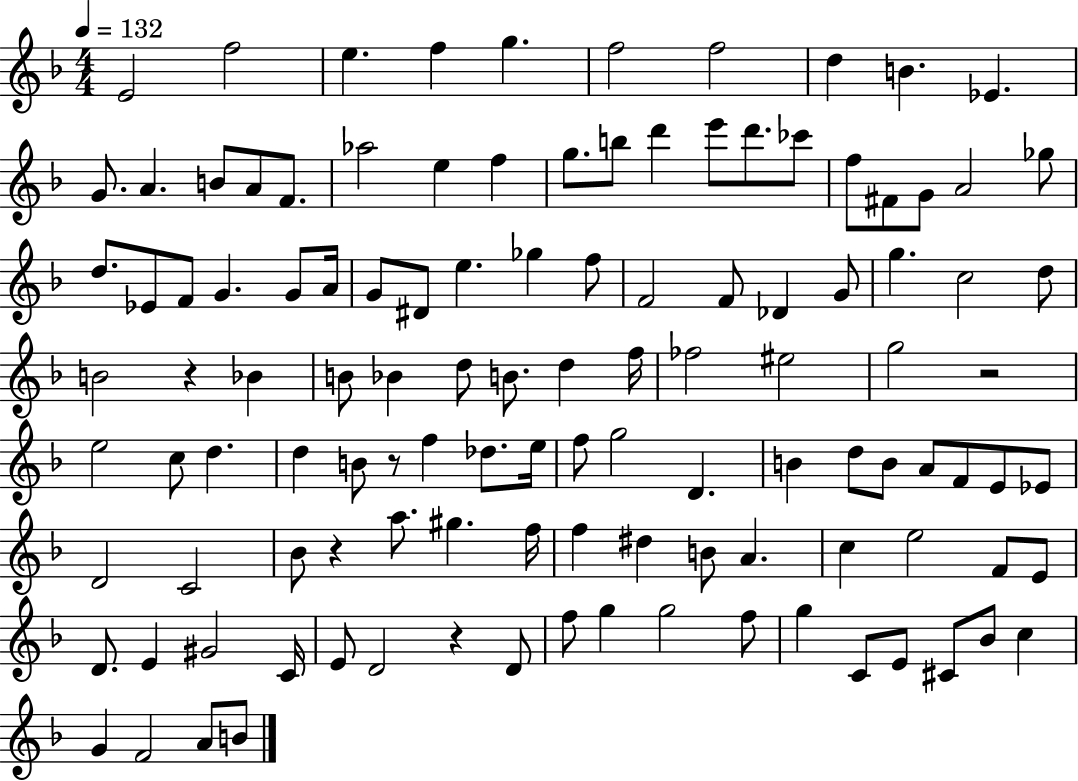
{
  \clef treble
  \numericTimeSignature
  \time 4/4
  \key f \major
  \tempo 4 = 132
  e'2 f''2 | e''4. f''4 g''4. | f''2 f''2 | d''4 b'4. ees'4. | \break g'8. a'4. b'8 a'8 f'8. | aes''2 e''4 f''4 | g''8. b''8 d'''4 e'''8 d'''8. ces'''8 | f''8 fis'8 g'8 a'2 ges''8 | \break d''8. ees'8 f'8 g'4. g'8 a'16 | g'8 dis'8 e''4. ges''4 f''8 | f'2 f'8 des'4 g'8 | g''4. c''2 d''8 | \break b'2 r4 bes'4 | b'8 bes'4 d''8 b'8. d''4 f''16 | fes''2 eis''2 | g''2 r2 | \break e''2 c''8 d''4. | d''4 b'8 r8 f''4 des''8. e''16 | f''8 g''2 d'4. | b'4 d''8 b'8 a'8 f'8 e'8 ees'8 | \break d'2 c'2 | bes'8 r4 a''8. gis''4. f''16 | f''4 dis''4 b'8 a'4. | c''4 e''2 f'8 e'8 | \break d'8. e'4 gis'2 c'16 | e'8 d'2 r4 d'8 | f''8 g''4 g''2 f''8 | g''4 c'8 e'8 cis'8 bes'8 c''4 | \break g'4 f'2 a'8 b'8 | \bar "|."
}